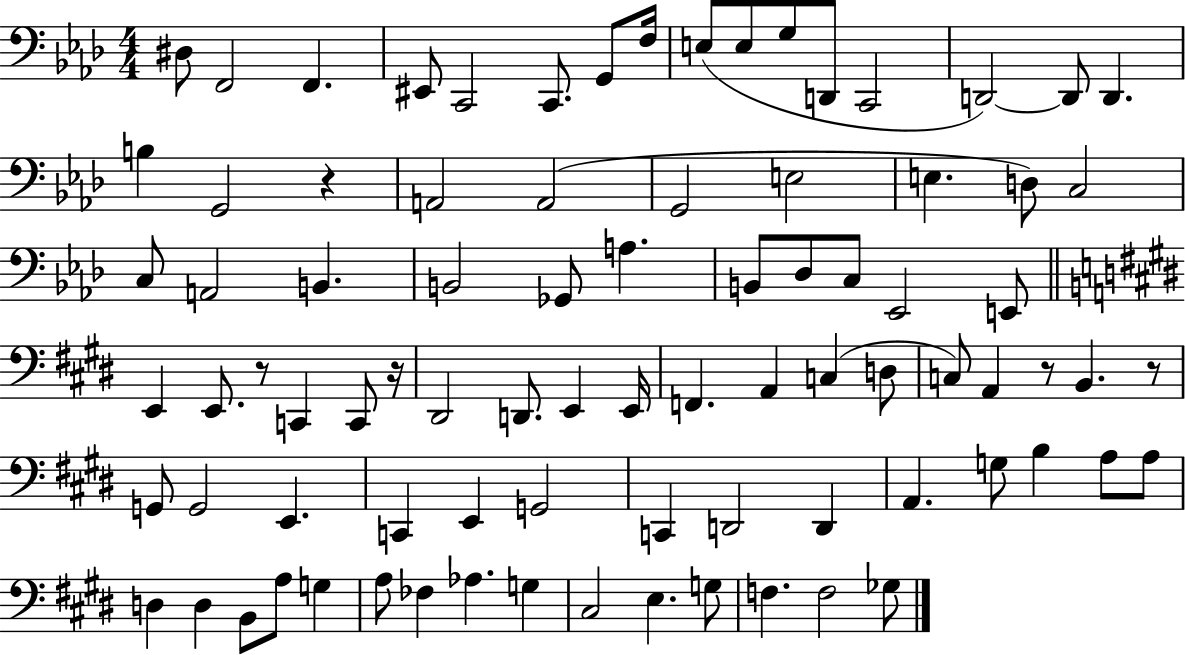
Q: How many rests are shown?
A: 5